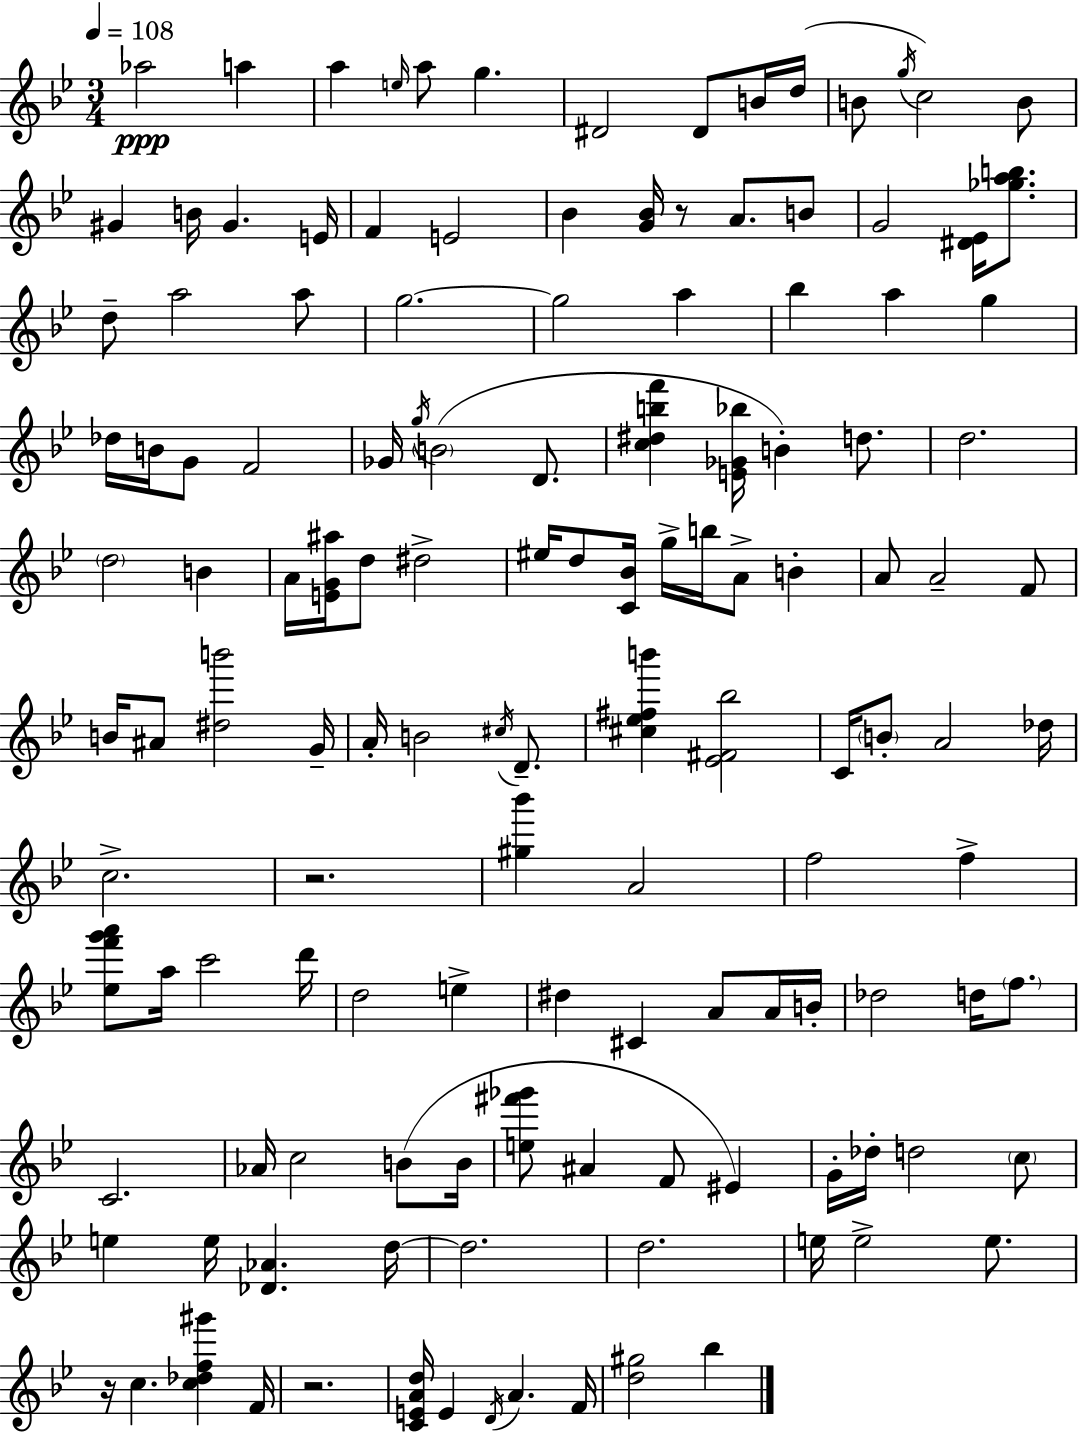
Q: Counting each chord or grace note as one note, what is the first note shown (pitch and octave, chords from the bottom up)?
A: Ab5